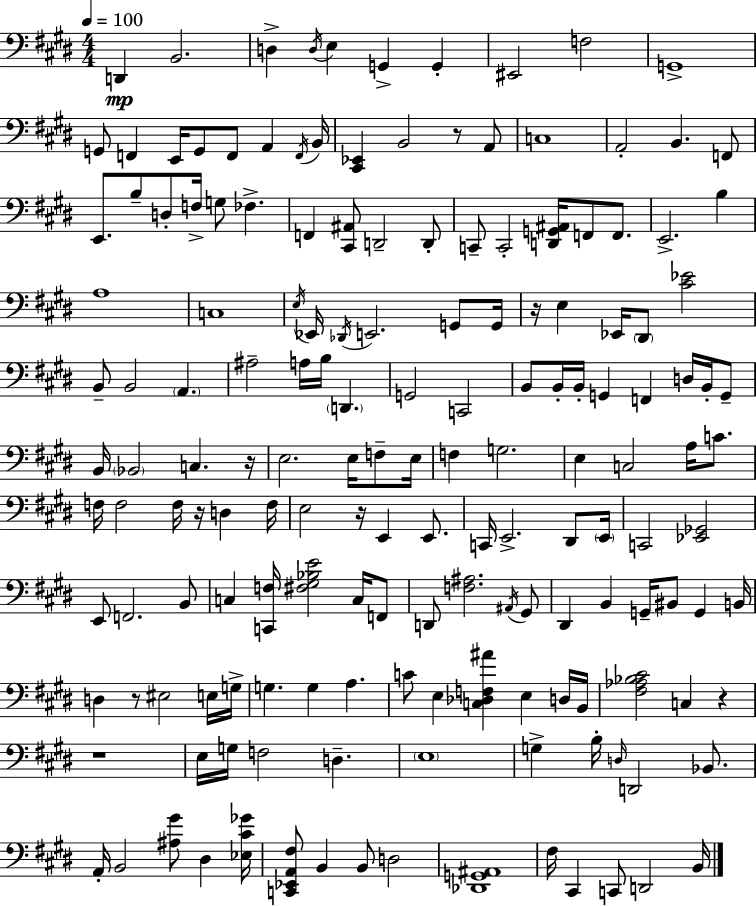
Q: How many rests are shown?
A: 8